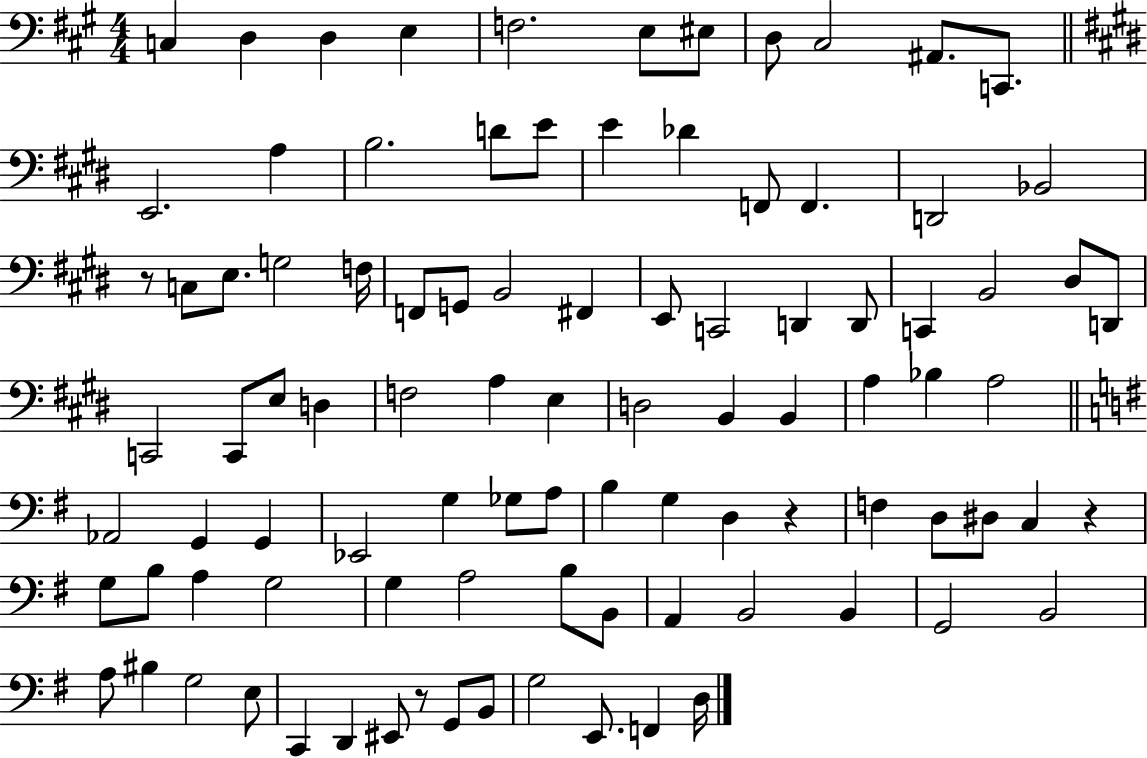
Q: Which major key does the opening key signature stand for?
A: A major